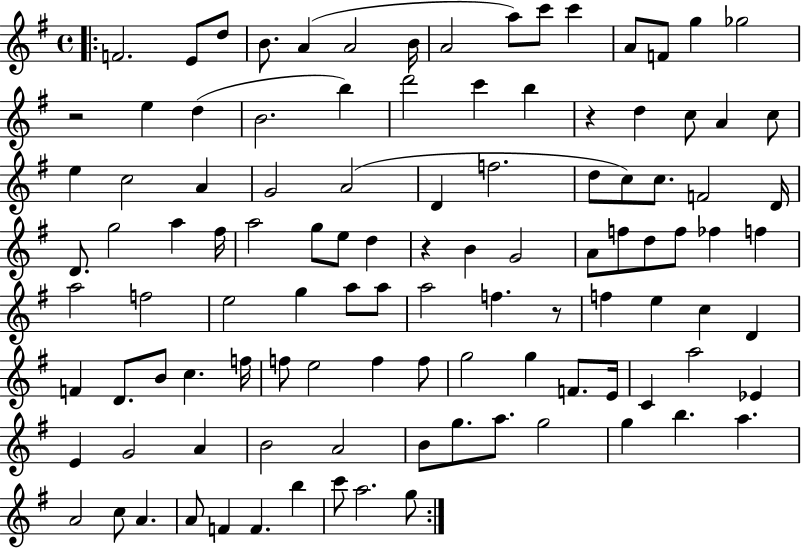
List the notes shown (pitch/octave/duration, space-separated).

F4/h. E4/e D5/e B4/e. A4/q A4/h B4/s A4/h A5/e C6/e C6/q A4/e F4/e G5/q Gb5/h R/h E5/q D5/q B4/h. B5/q D6/h C6/q B5/q R/q D5/q C5/e A4/q C5/e E5/q C5/h A4/q G4/h A4/h D4/q F5/h. D5/e C5/e C5/e. F4/h D4/s D4/e. G5/h A5/q F#5/s A5/h G5/e E5/e D5/q R/q B4/q G4/h A4/e F5/e D5/e F5/e Fb5/q F5/q A5/h F5/h E5/h G5/q A5/e A5/e A5/h F5/q. R/e F5/q E5/q C5/q D4/q F4/q D4/e. B4/e C5/q. F5/s F5/e E5/h F5/q F5/e G5/h G5/q F4/e. E4/s C4/q A5/h Eb4/q E4/q G4/h A4/q B4/h A4/h B4/e G5/e. A5/e. G5/h G5/q B5/q. A5/q. A4/h C5/e A4/q. A4/e F4/q F4/q. B5/q C6/e A5/h. G5/e